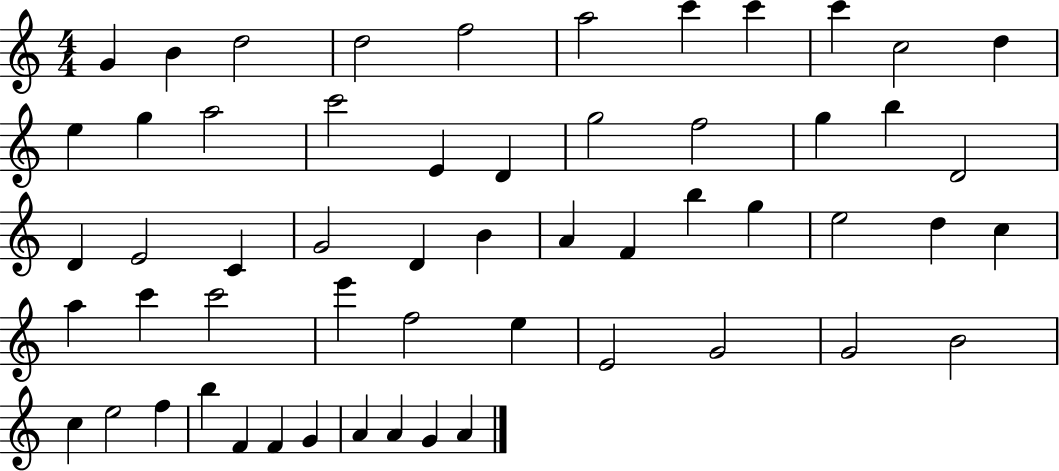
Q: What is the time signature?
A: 4/4